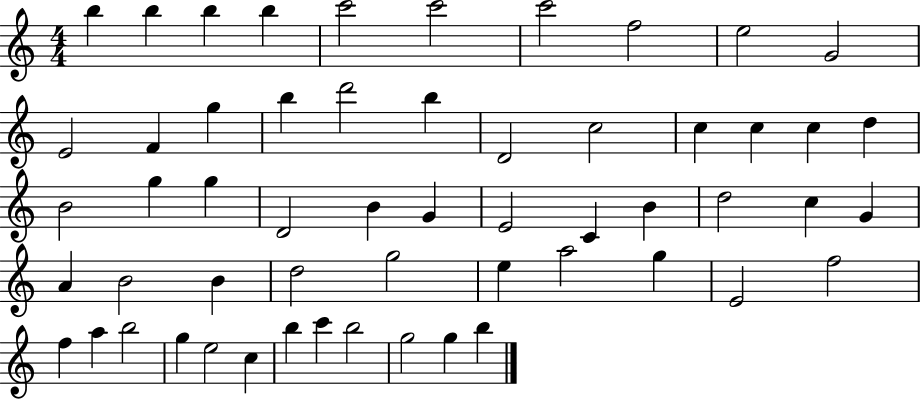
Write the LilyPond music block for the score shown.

{
  \clef treble
  \numericTimeSignature
  \time 4/4
  \key c \major
  b''4 b''4 b''4 b''4 | c'''2 c'''2 | c'''2 f''2 | e''2 g'2 | \break e'2 f'4 g''4 | b''4 d'''2 b''4 | d'2 c''2 | c''4 c''4 c''4 d''4 | \break b'2 g''4 g''4 | d'2 b'4 g'4 | e'2 c'4 b'4 | d''2 c''4 g'4 | \break a'4 b'2 b'4 | d''2 g''2 | e''4 a''2 g''4 | e'2 f''2 | \break f''4 a''4 b''2 | g''4 e''2 c''4 | b''4 c'''4 b''2 | g''2 g''4 b''4 | \break \bar "|."
}